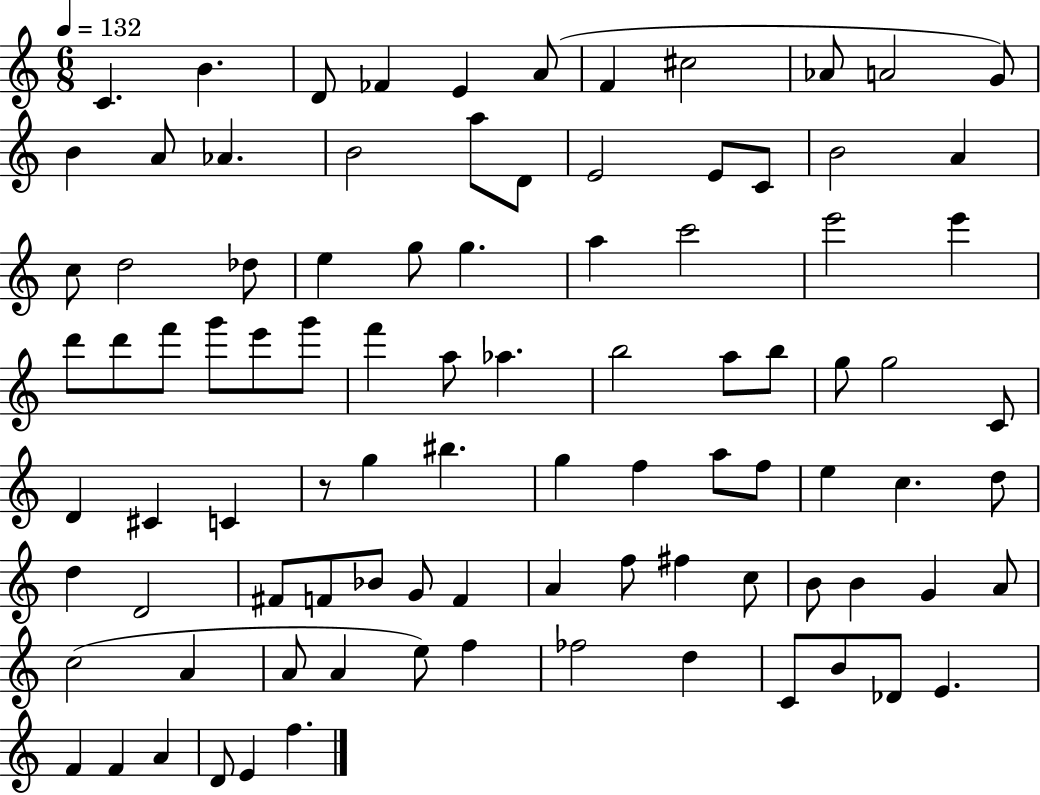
C4/q. B4/q. D4/e Fb4/q E4/q A4/e F4/q C#5/h Ab4/e A4/h G4/e B4/q A4/e Ab4/q. B4/h A5/e D4/e E4/h E4/e C4/e B4/h A4/q C5/e D5/h Db5/e E5/q G5/e G5/q. A5/q C6/h E6/h E6/q D6/e D6/e F6/e G6/e E6/e G6/e F6/q A5/e Ab5/q. B5/h A5/e B5/e G5/e G5/h C4/e D4/q C#4/q C4/q R/e G5/q B#5/q. G5/q F5/q A5/e F5/e E5/q C5/q. D5/e D5/q D4/h F#4/e F4/e Bb4/e G4/e F4/q A4/q F5/e F#5/q C5/e B4/e B4/q G4/q A4/e C5/h A4/q A4/e A4/q E5/e F5/q Fb5/h D5/q C4/e B4/e Db4/e E4/q. F4/q F4/q A4/q D4/e E4/q F5/q.